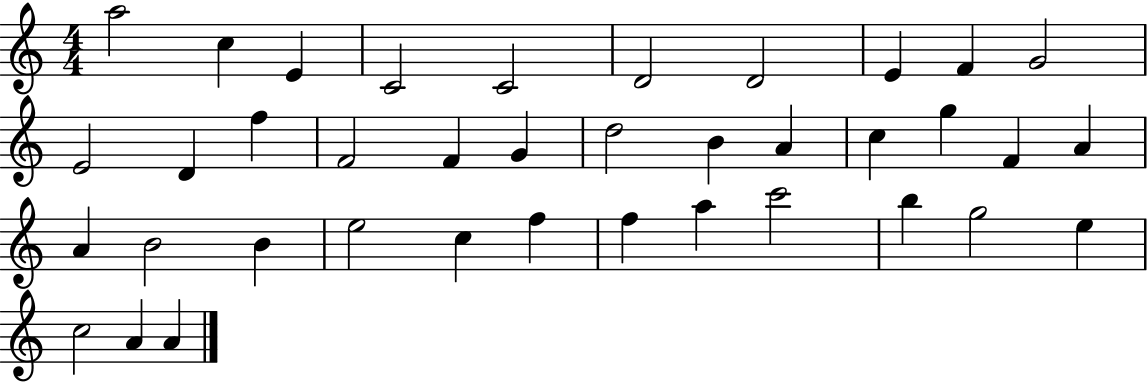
{
  \clef treble
  \numericTimeSignature
  \time 4/4
  \key c \major
  a''2 c''4 e'4 | c'2 c'2 | d'2 d'2 | e'4 f'4 g'2 | \break e'2 d'4 f''4 | f'2 f'4 g'4 | d''2 b'4 a'4 | c''4 g''4 f'4 a'4 | \break a'4 b'2 b'4 | e''2 c''4 f''4 | f''4 a''4 c'''2 | b''4 g''2 e''4 | \break c''2 a'4 a'4 | \bar "|."
}